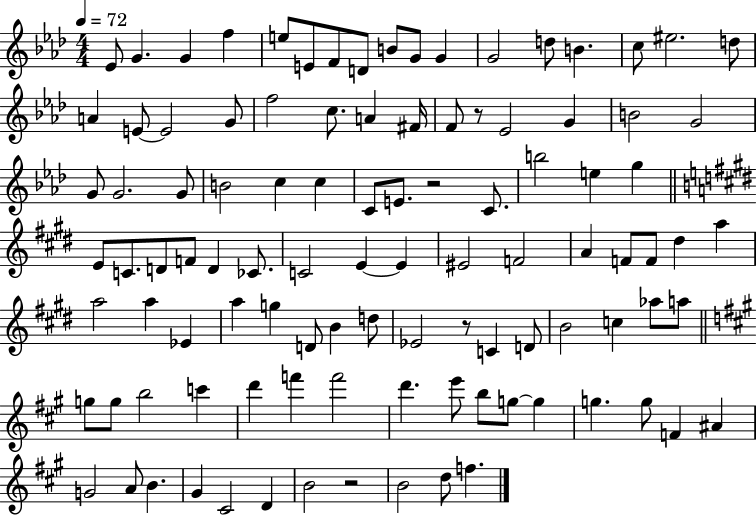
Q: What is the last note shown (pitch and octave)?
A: F5